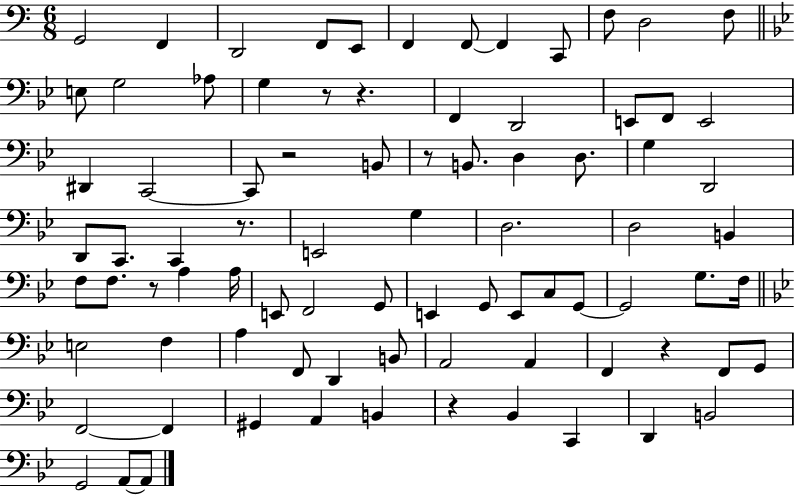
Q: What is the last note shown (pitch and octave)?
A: A2